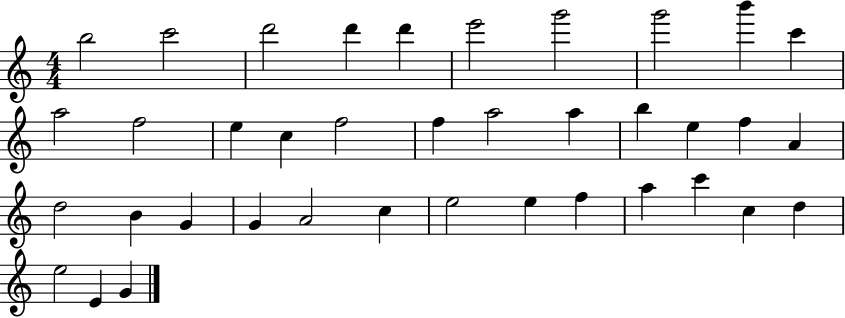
X:1
T:
M:4/4
L:1/8
K:C
b4 c'4 | d'4 d'2 d'2 | e'4 g'4 | g'4 b'2 c'2 |
a4 f4 | e2 c2 f4 | f2 a4 a2 | b2 e2 f2 A2 |
d4 B2 G2 | G2 A4 c2 | e4 e2 f2 | a2 c'2 c2 d2 |
e4 E2 G2 |]